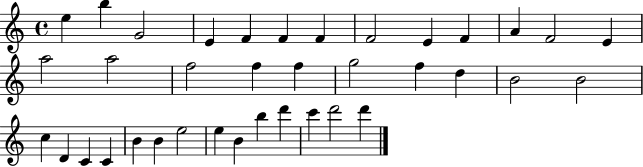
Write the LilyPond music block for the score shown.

{
  \clef treble
  \time 4/4
  \defaultTimeSignature
  \key c \major
  e''4 b''4 g'2 | e'4 f'4 f'4 f'4 | f'2 e'4 f'4 | a'4 f'2 e'4 | \break a''2 a''2 | f''2 f''4 f''4 | g''2 f''4 d''4 | b'2 b'2 | \break c''4 d'4 c'4 c'4 | b'4 b'4 e''2 | e''4 b'4 b''4 d'''4 | c'''4 d'''2 d'''4 | \break \bar "|."
}